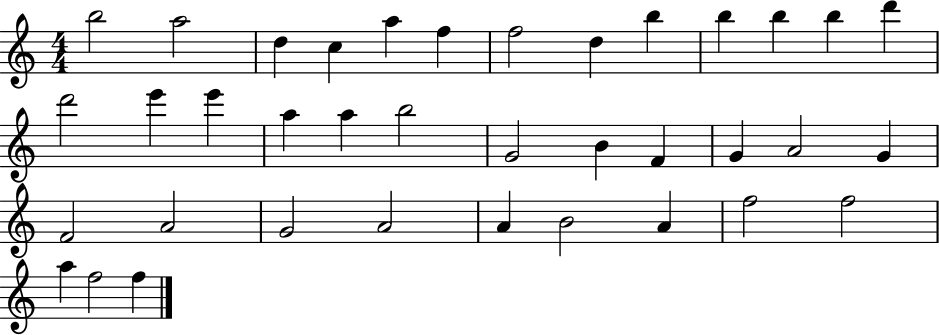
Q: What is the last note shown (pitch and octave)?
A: F5